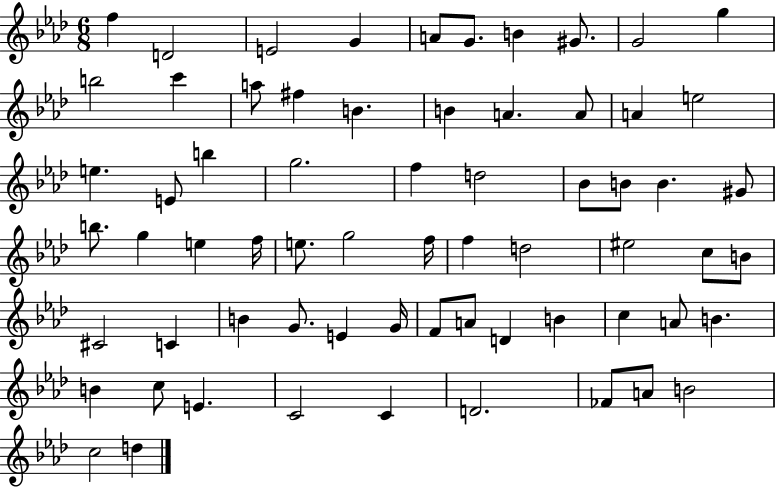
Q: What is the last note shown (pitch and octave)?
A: D5